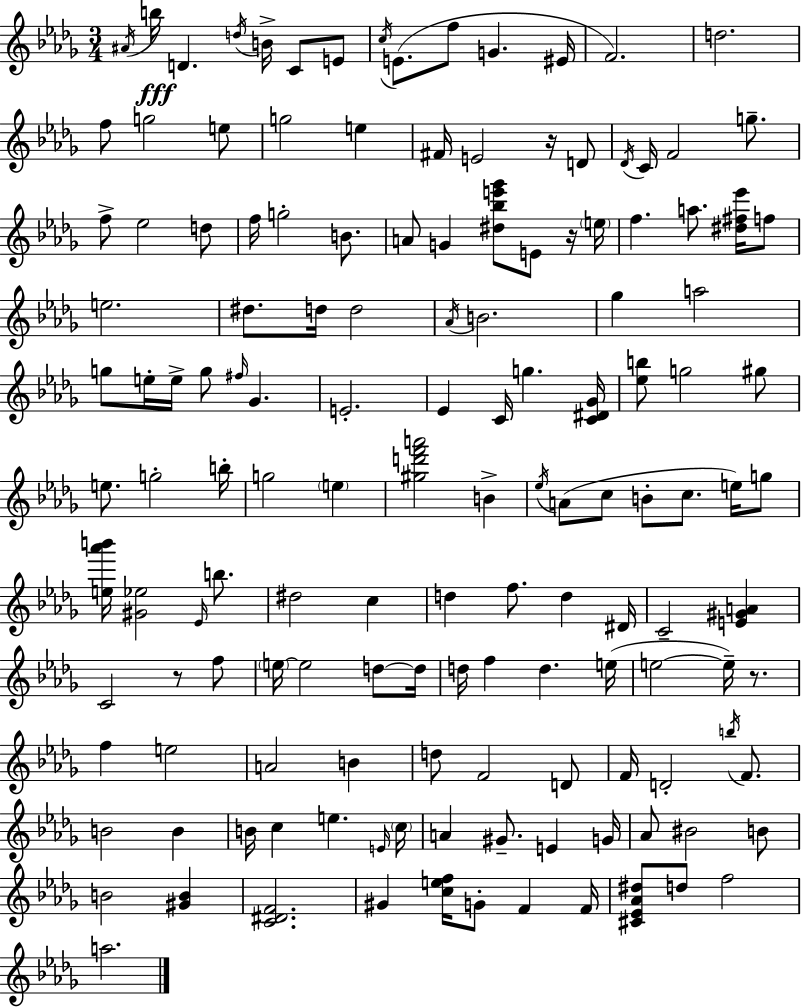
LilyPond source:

{
  \clef treble
  \numericTimeSignature
  \time 3/4
  \key bes \minor
  \acciaccatura { ais'16 }\fff b''16 d'4. \acciaccatura { d''16 } b'16-> c'8 e'8 | \acciaccatura { c''16 }( e'8. f''8 g'4. eis'16 | f'2.) | d''2. | \break f''8 g''2 e''8 | g''2 e''4 | fis'16 e'2 r16 d'8 | \acciaccatura { des'16 } c'16 f'2 g''8.-- | \break f''8-> ees''2 d''8 | f''16 g''2-. b'8. | a'8 g'4 <dis'' bes'' e''' ges'''>8 e'8 r16 \parenthesize e''16 | f''4. a''8. <dis'' fis'' ees'''>16 f''8 | \break e''2. | dis''8. d''16 d''2 | \acciaccatura { aes'16 } b'2. | ges''4 a''2 | \break g''8 e''16-. e''16-> g''8 \grace { fis''16 } ges'4. | e'2.-. | ees'4 c'16 g''4. <c' dis' ges'>16 | <ees'' b''>8 g''2 gis''8 | \break e''8. g''2-. b''16-. | g''2 \parenthesize e''4 | <gis'' d''' f''' a'''>2 b'4-> | \acciaccatura { ees''16 } a'8( c''8 b'8-. c''8. e''16) g''8 | \break <e'' aes''' b'''>16 <gis' ees''>2 \grace { ees'16 } b''8. | dis''2 c''4 | d''4 f''8. d''4 dis'16 | c'2-- <e' gis' a'>4 | \break c'2 r8 f''8 | \parenthesize e''16~ e''2 d''8~ d''16 | d''16 f''4 d''4. e''16( | e''2~ e''16--) r8. | \break f''4 e''2 | a'2 b'4 | d''8 f'2 d'8 | f'16 d'2-. \acciaccatura { b''16 } f'8. | \break b'2 b'4 | b'16 c''4 e''4. \grace { e'16 } \parenthesize c''16 | a'4 gis'8.-- e'4 g'16 | aes'8 bis'2 b'8 | \break b'2 <gis' b'>4 | <c' dis' f'>2. | gis'4 <c'' e'' f''>16 g'8-. f'4 f'16 | <cis' ees' aes' dis''>8 d''8 f''2 | \break a''2. | \bar "|."
}